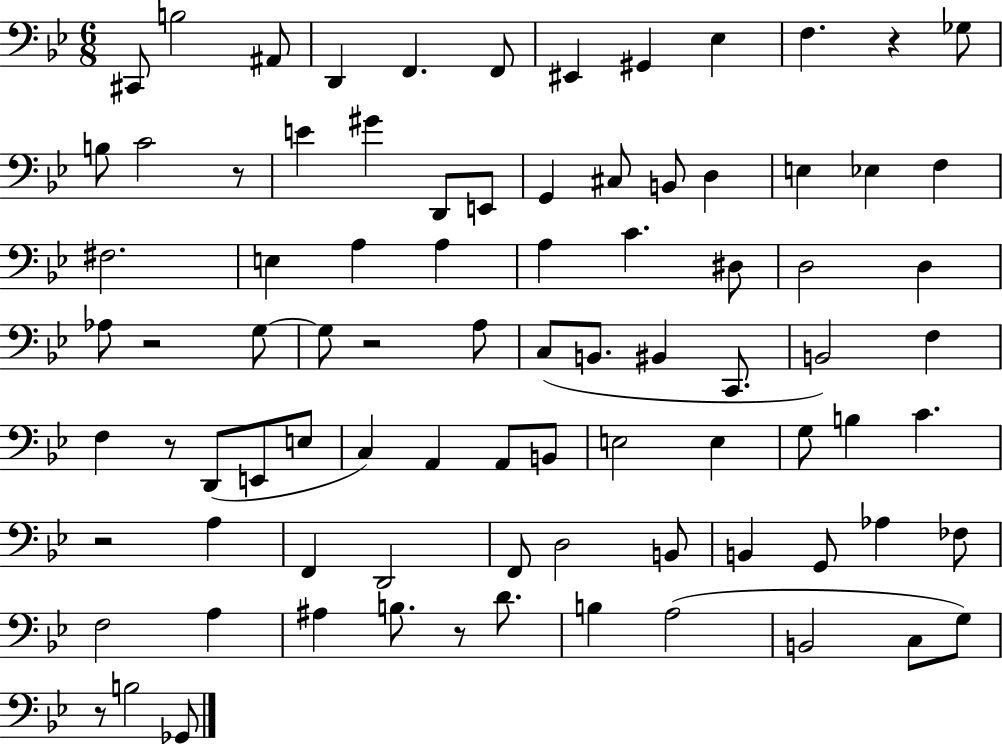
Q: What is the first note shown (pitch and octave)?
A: C#2